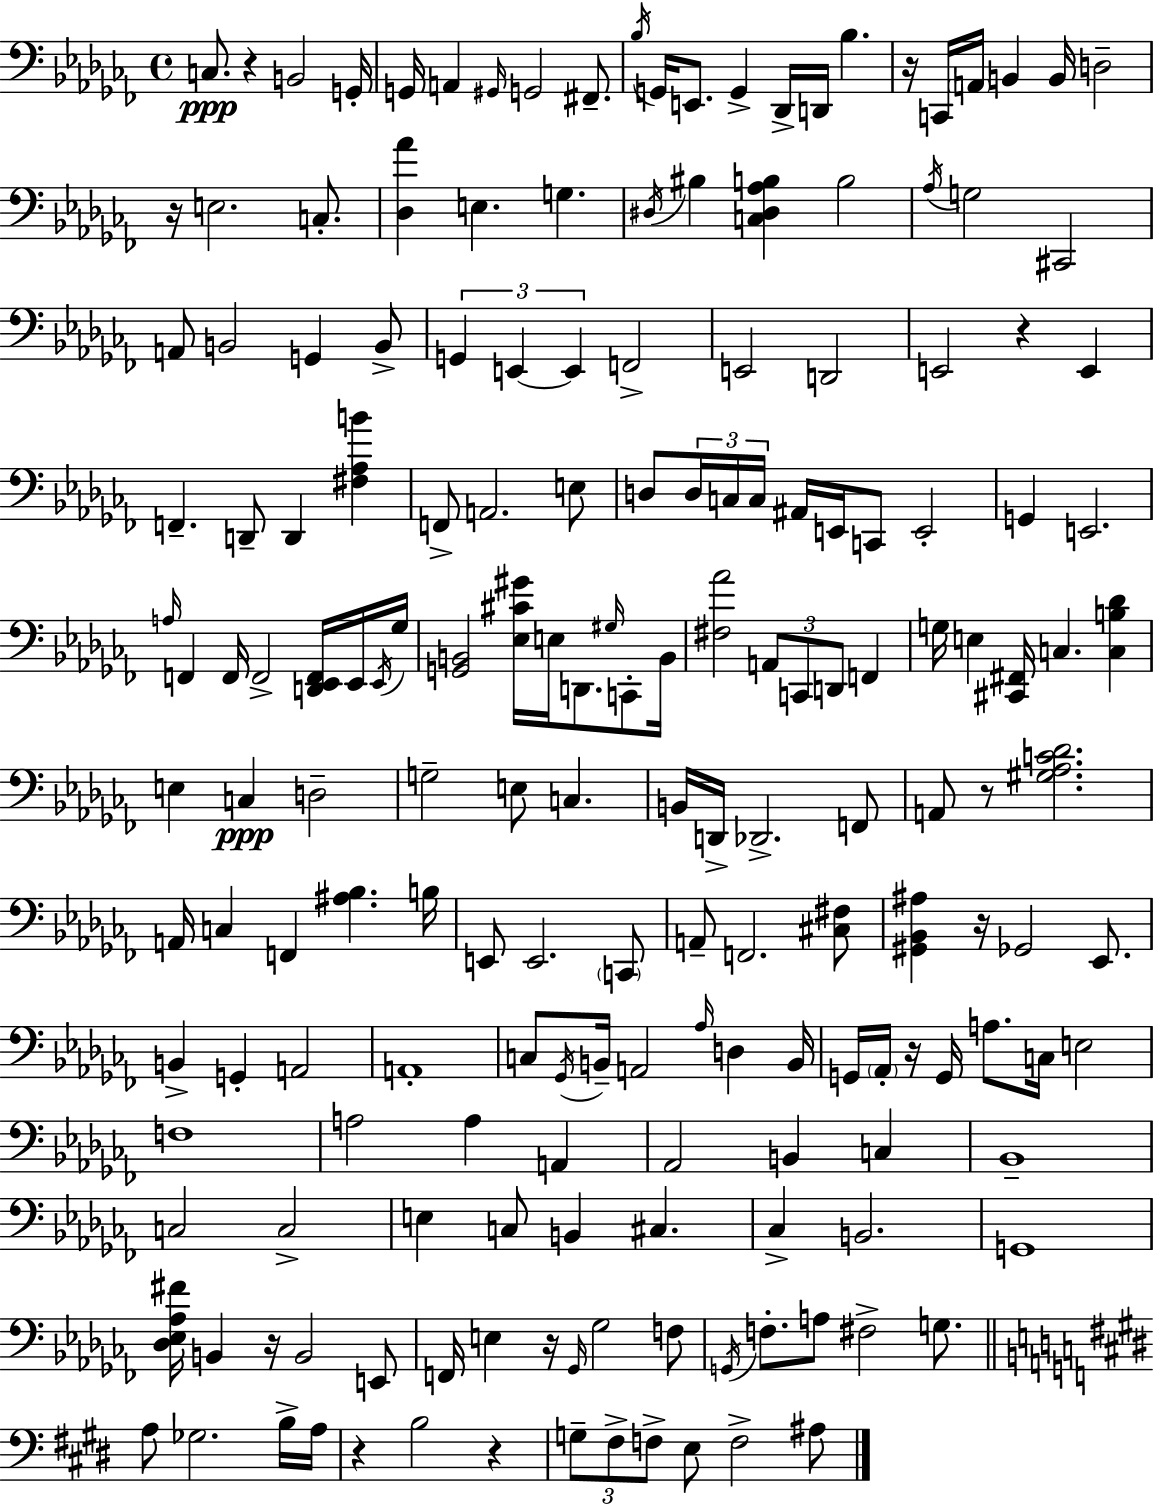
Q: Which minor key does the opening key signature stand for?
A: Ab minor